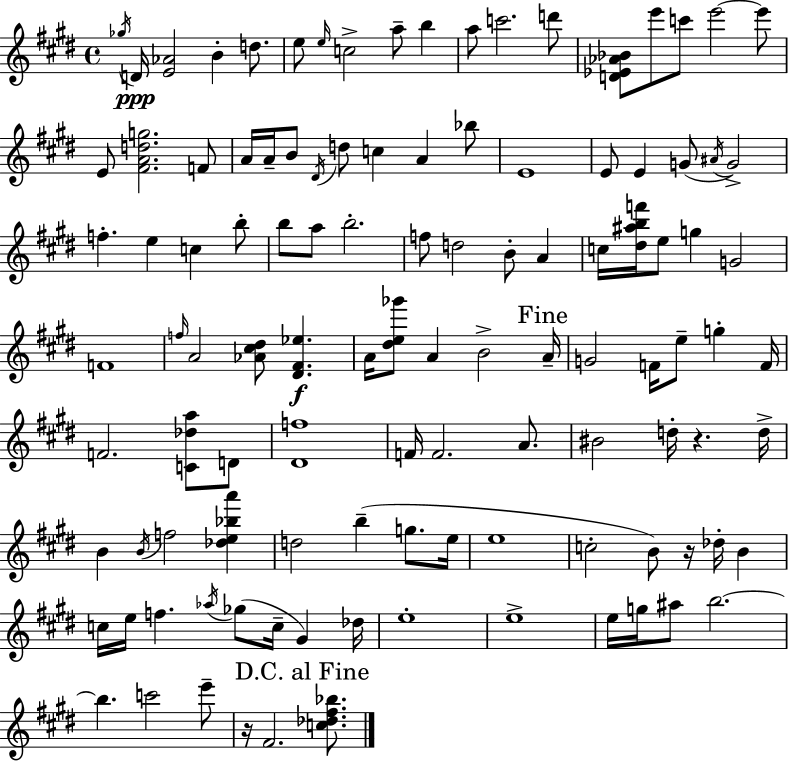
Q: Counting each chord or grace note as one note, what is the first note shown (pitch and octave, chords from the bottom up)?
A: Gb5